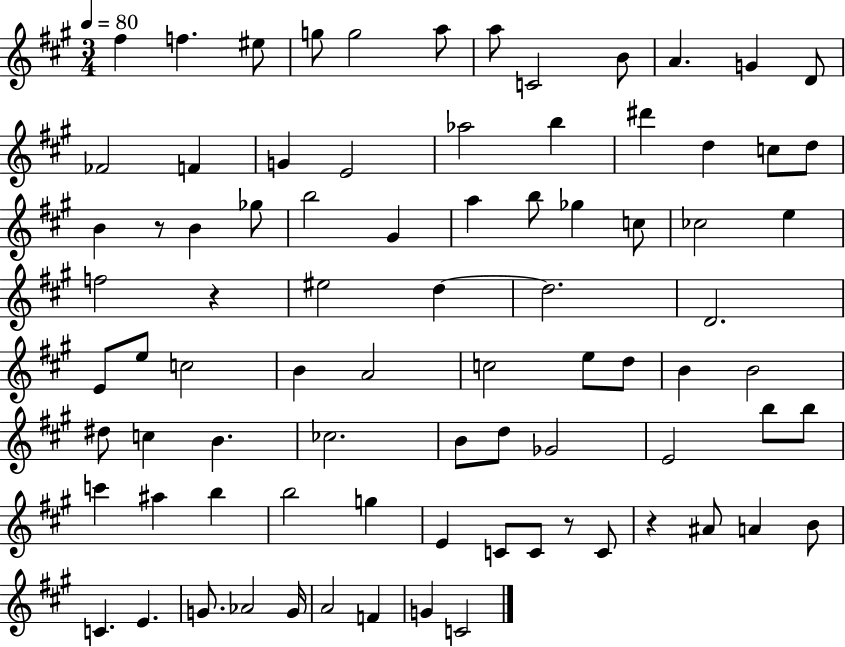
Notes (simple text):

F#5/q F5/q. E#5/e G5/e G5/h A5/e A5/e C4/h B4/e A4/q. G4/q D4/e Fb4/h F4/q G4/q E4/h Ab5/h B5/q D#6/q D5/q C5/e D5/e B4/q R/e B4/q Gb5/e B5/h G#4/q A5/q B5/e Gb5/q C5/e Cb5/h E5/q F5/h R/q E#5/h D5/q D5/h. D4/h. E4/e E5/e C5/h B4/q A4/h C5/h E5/e D5/e B4/q B4/h D#5/e C5/q B4/q. Cb5/h. B4/e D5/e Gb4/h E4/h B5/e B5/e C6/q A#5/q B5/q B5/h G5/q E4/q C4/e C4/e R/e C4/e R/q A#4/e A4/q B4/e C4/q. E4/q. G4/e. Ab4/h G4/s A4/h F4/q G4/q C4/h